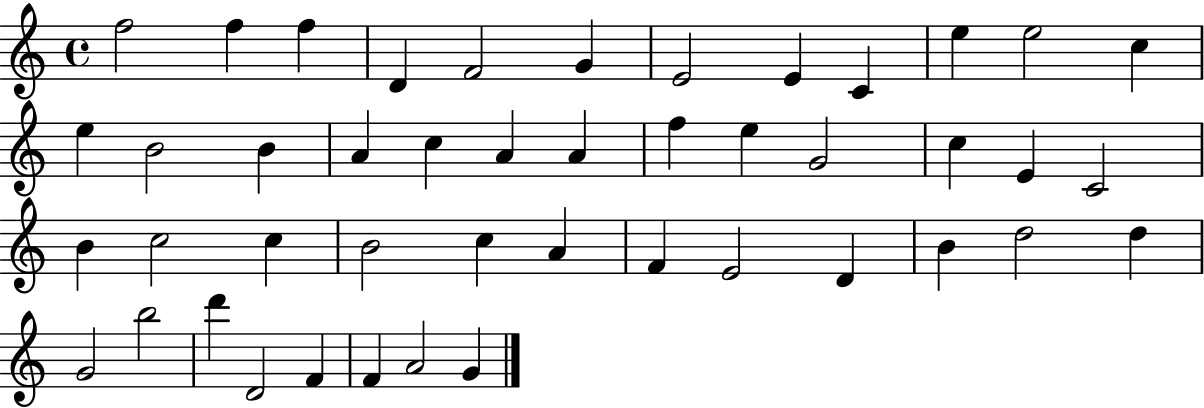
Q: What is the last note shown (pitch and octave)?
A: G4